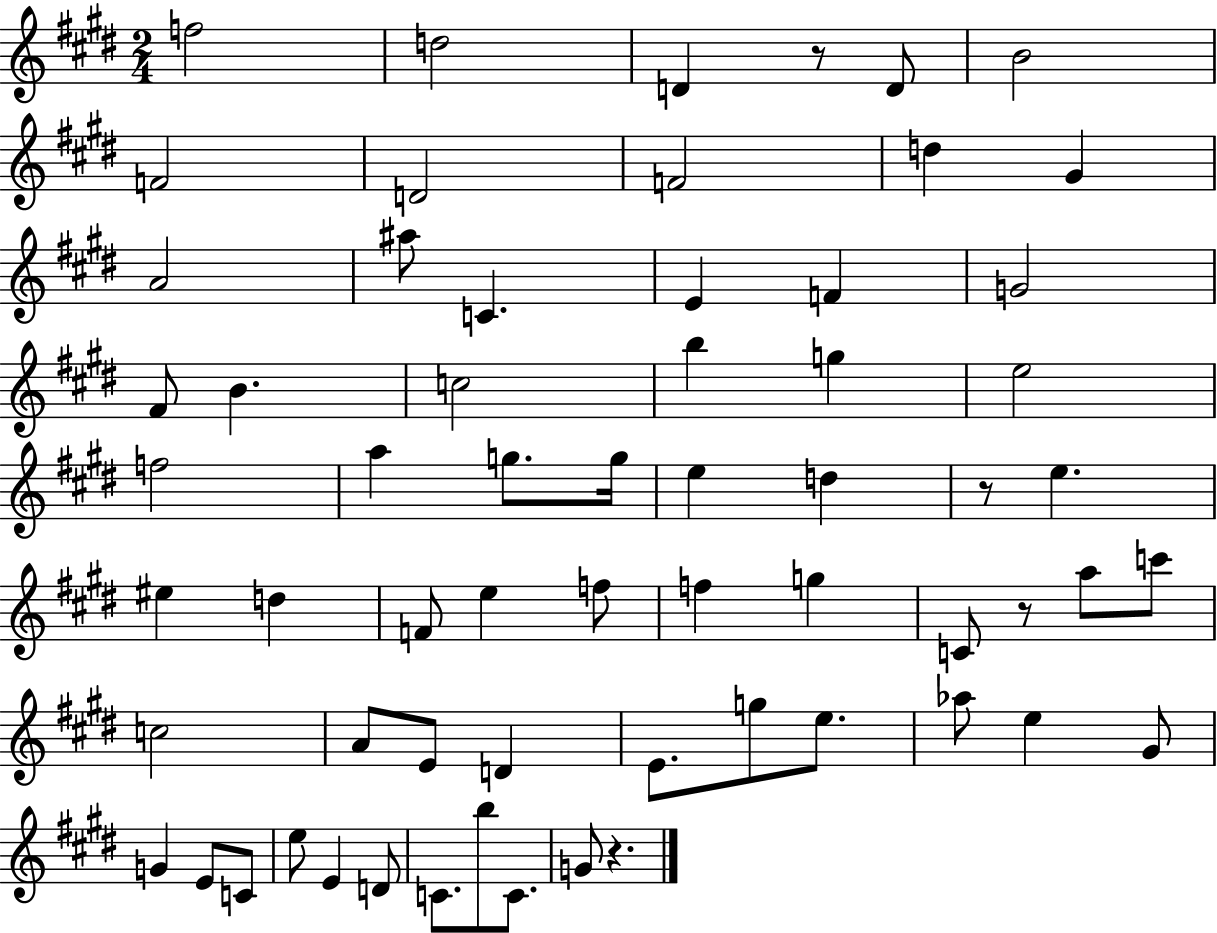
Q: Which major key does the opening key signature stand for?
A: E major